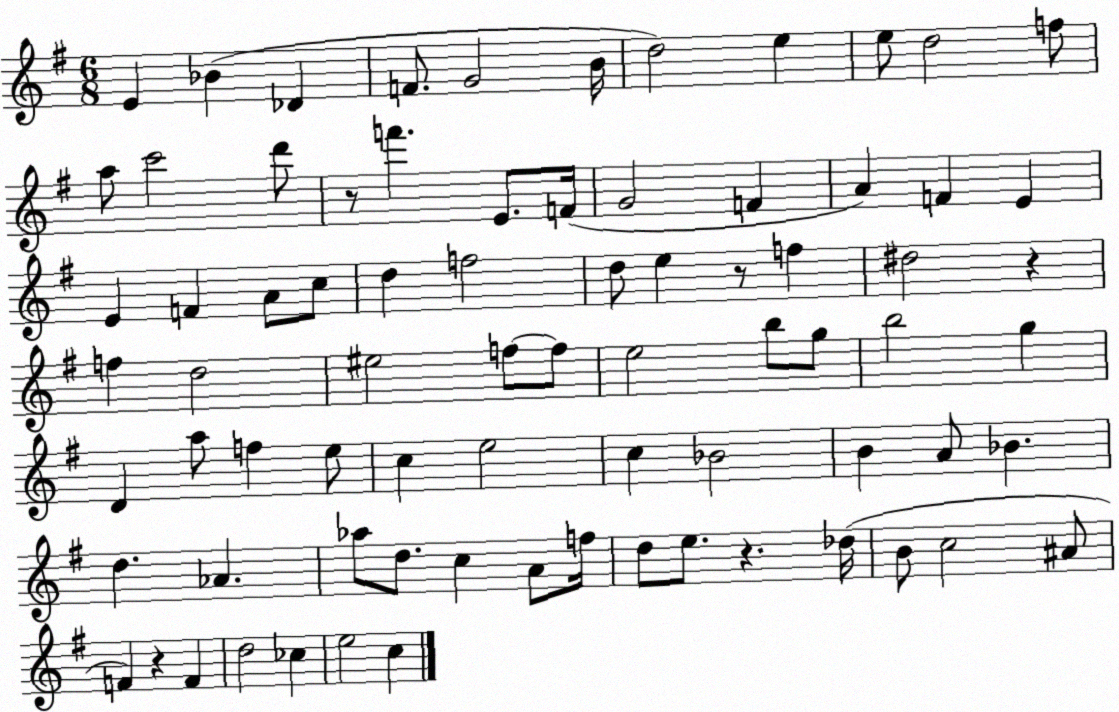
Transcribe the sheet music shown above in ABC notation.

X:1
T:
M:6/8
L:1/8
K:G
E2 (_B2 _D2 | =F3/2 G4 B/2 | d4) e2 | e d4 =f |
a c'4 d' | z =f'3 E3/2 (=F/2 | G4 =F2 | A2) =F2 E2 |
E2 =F2 A c | d2 =f4 | d e2 z =f2 | ^d4 z2 |
=f2 d4 | ^e4 =f- =f | e4 b g | b4 g2 |
D2 a =f2 e | c2 e4 | c2 _B4 | B2 A _B3 |
d3 _A3 | _a d3/2 c2 =A =f/2 | d e3/2 z3 (_d/2 | B c4 ^A |
=F2) z2 =F2 | d4 _c2 | e4 c2 |]